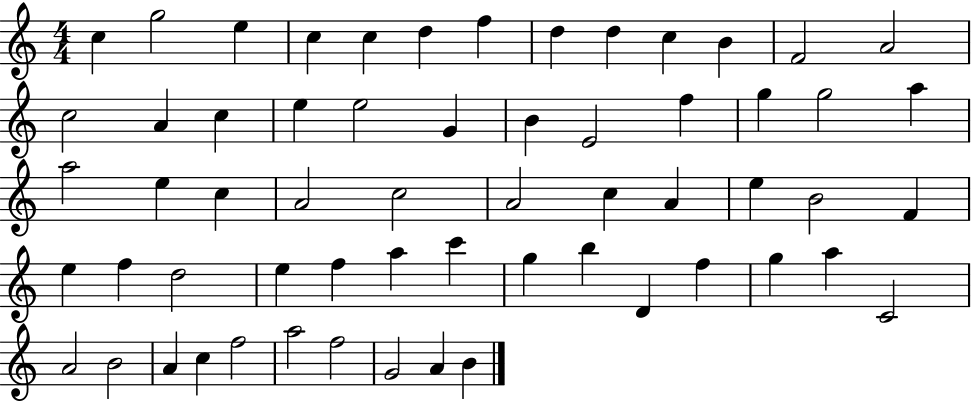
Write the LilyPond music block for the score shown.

{
  \clef treble
  \numericTimeSignature
  \time 4/4
  \key c \major
  c''4 g''2 e''4 | c''4 c''4 d''4 f''4 | d''4 d''4 c''4 b'4 | f'2 a'2 | \break c''2 a'4 c''4 | e''4 e''2 g'4 | b'4 e'2 f''4 | g''4 g''2 a''4 | \break a''2 e''4 c''4 | a'2 c''2 | a'2 c''4 a'4 | e''4 b'2 f'4 | \break e''4 f''4 d''2 | e''4 f''4 a''4 c'''4 | g''4 b''4 d'4 f''4 | g''4 a''4 c'2 | \break a'2 b'2 | a'4 c''4 f''2 | a''2 f''2 | g'2 a'4 b'4 | \break \bar "|."
}